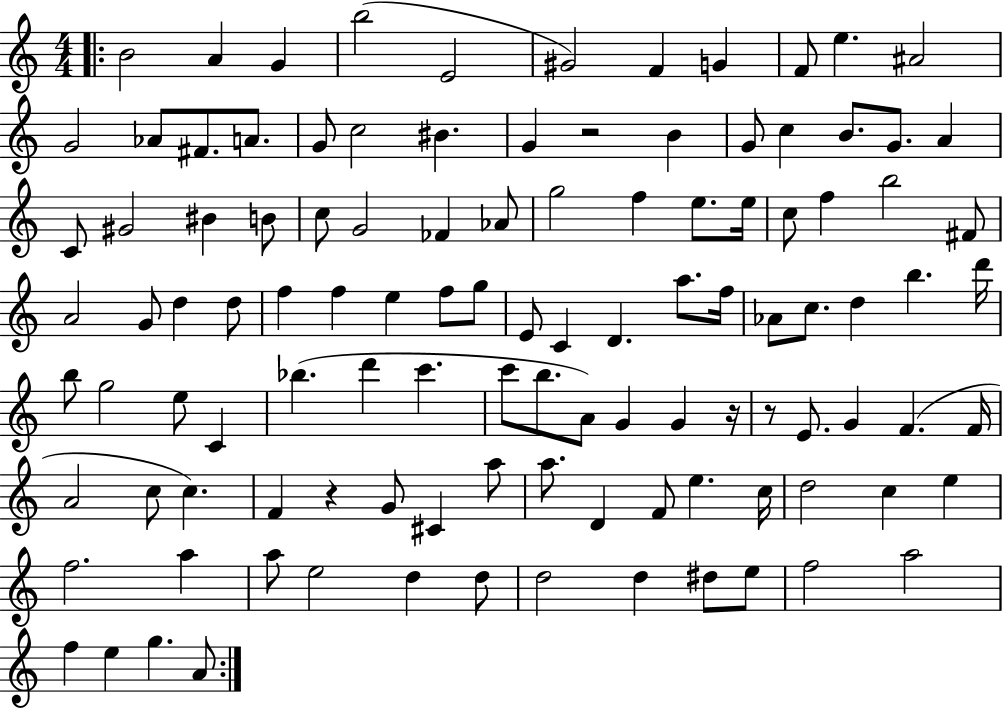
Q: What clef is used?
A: treble